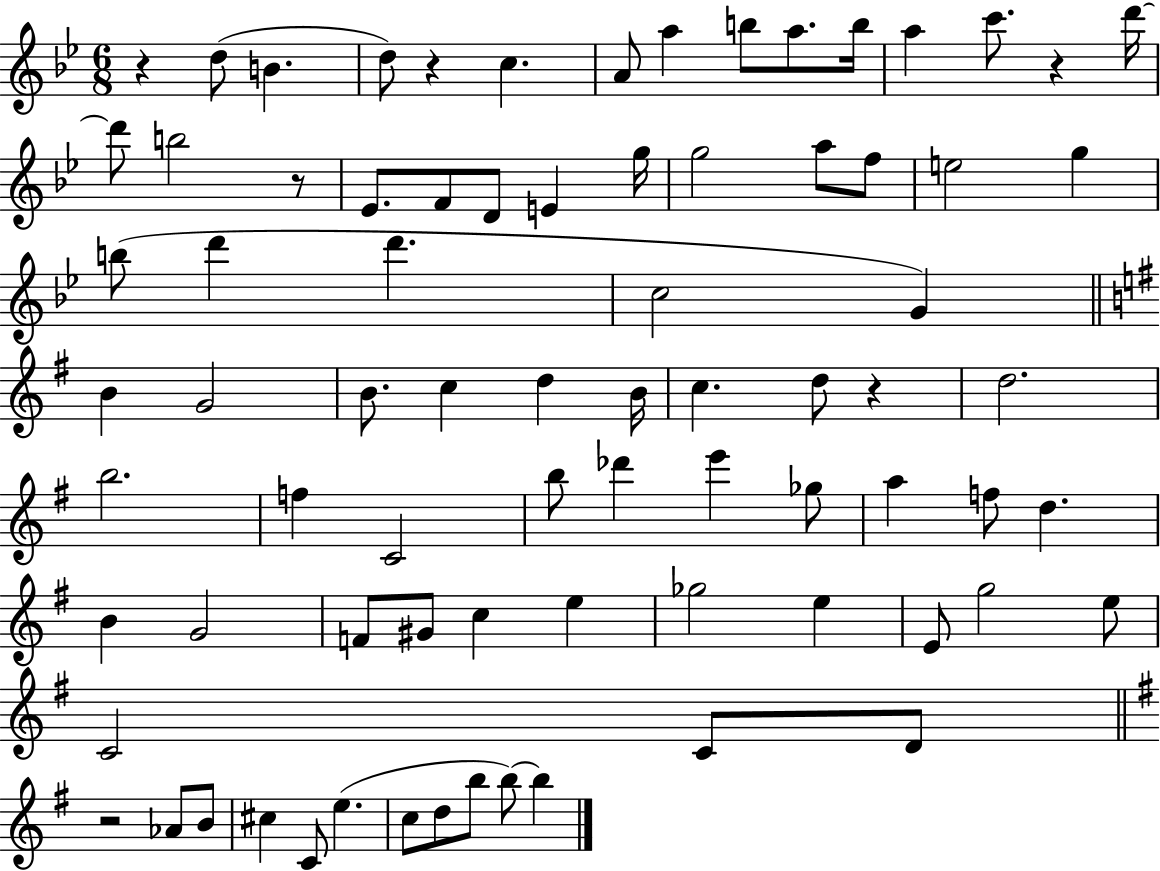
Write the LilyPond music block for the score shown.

{
  \clef treble
  \numericTimeSignature
  \time 6/8
  \key bes \major
  r4 d''8( b'4. | d''8) r4 c''4. | a'8 a''4 b''8 a''8. b''16 | a''4 c'''8. r4 d'''16~ | \break d'''8 b''2 r8 | ees'8. f'8 d'8 e'4 g''16 | g''2 a''8 f''8 | e''2 g''4 | \break b''8( d'''4 d'''4. | c''2 g'4) | \bar "||" \break \key e \minor b'4 g'2 | b'8. c''4 d''4 b'16 | c''4. d''8 r4 | d''2. | \break b''2. | f''4 c'2 | b''8 des'''4 e'''4 ges''8 | a''4 f''8 d''4. | \break b'4 g'2 | f'8 gis'8 c''4 e''4 | ges''2 e''4 | e'8 g''2 e''8 | \break c'2 c'8 d'8 | \bar "||" \break \key g \major r2 aes'8 b'8 | cis''4 c'8 e''4.( | c''8 d''8 b''8 b''8~) b''4 | \bar "|."
}